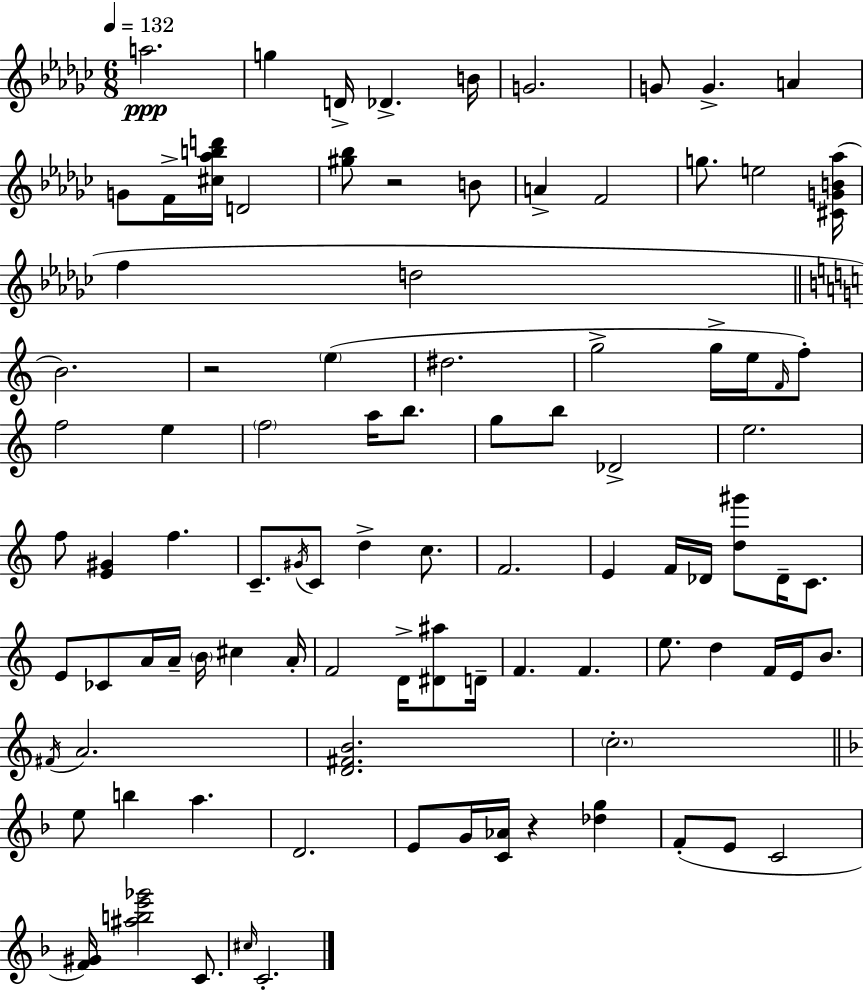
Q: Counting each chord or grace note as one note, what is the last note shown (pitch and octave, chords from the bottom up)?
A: C4